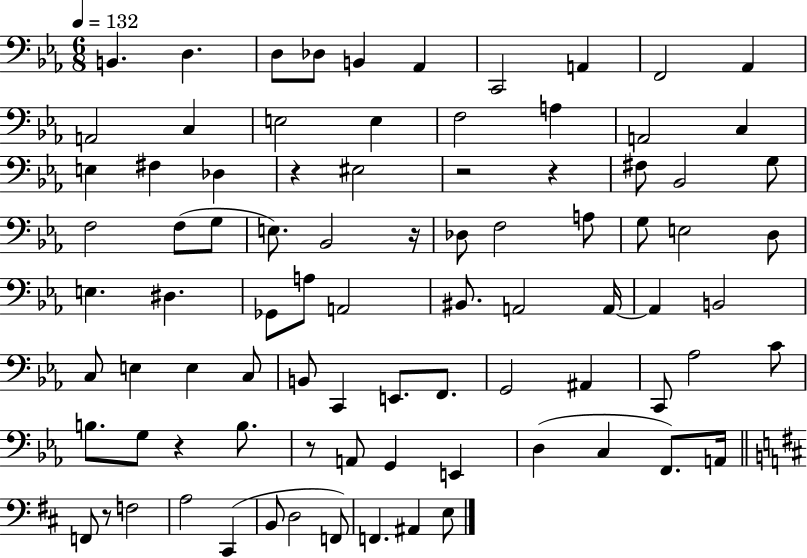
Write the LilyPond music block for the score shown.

{
  \clef bass
  \numericTimeSignature
  \time 6/8
  \key ees \major
  \tempo 4 = 132
  b,4. d4. | d8 des8 b,4 aes,4 | c,2 a,4 | f,2 aes,4 | \break a,2 c4 | e2 e4 | f2 a4 | a,2 c4 | \break e4 fis4 des4 | r4 eis2 | r2 r4 | fis8 bes,2 g8 | \break f2 f8( g8 | e8.) bes,2 r16 | des8 f2 a8 | g8 e2 d8 | \break e4. dis4. | ges,8 a8 a,2 | bis,8. a,2 a,16~ | a,4 b,2 | \break c8 e4 e4 c8 | b,8 c,4 e,8. f,8. | g,2 ais,4 | c,8 aes2 c'8 | \break b8. g8 r4 b8. | r8 a,8 g,4 e,4 | d4( c4 f,8.) a,16 | \bar "||" \break \key d \major f,8 r8 f2 | a2 cis,4( | b,8 d2 f,8) | f,4. ais,4 e8 | \break \bar "|."
}